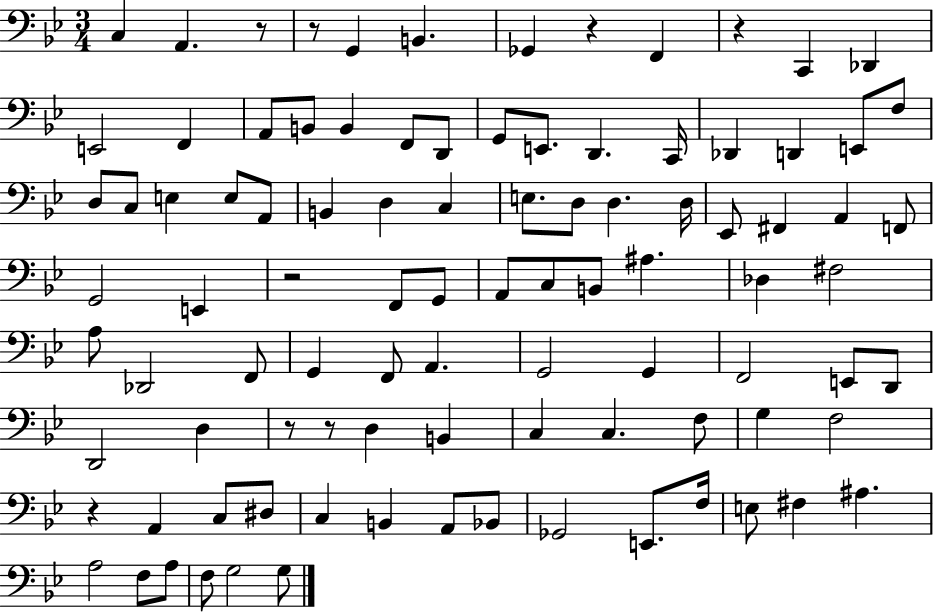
C3/q A2/q. R/e R/e G2/q B2/q. Gb2/q R/q F2/q R/q C2/q Db2/q E2/h F2/q A2/e B2/e B2/q F2/e D2/e G2/e E2/e. D2/q. C2/s Db2/q D2/q E2/e F3/e D3/e C3/e E3/q E3/e A2/e B2/q D3/q C3/q E3/e. D3/e D3/q. D3/s Eb2/e F#2/q A2/q F2/e G2/h E2/q R/h F2/e G2/e A2/e C3/e B2/e A#3/q. Db3/q F#3/h A3/e Db2/h F2/e G2/q F2/e A2/q. G2/h G2/q F2/h E2/e D2/e D2/h D3/q R/e R/e D3/q B2/q C3/q C3/q. F3/e G3/q F3/h R/q A2/q C3/e D#3/e C3/q B2/q A2/e Bb2/e Gb2/h E2/e. F3/s E3/e F#3/q A#3/q. A3/h F3/e A3/e F3/e G3/h G3/e